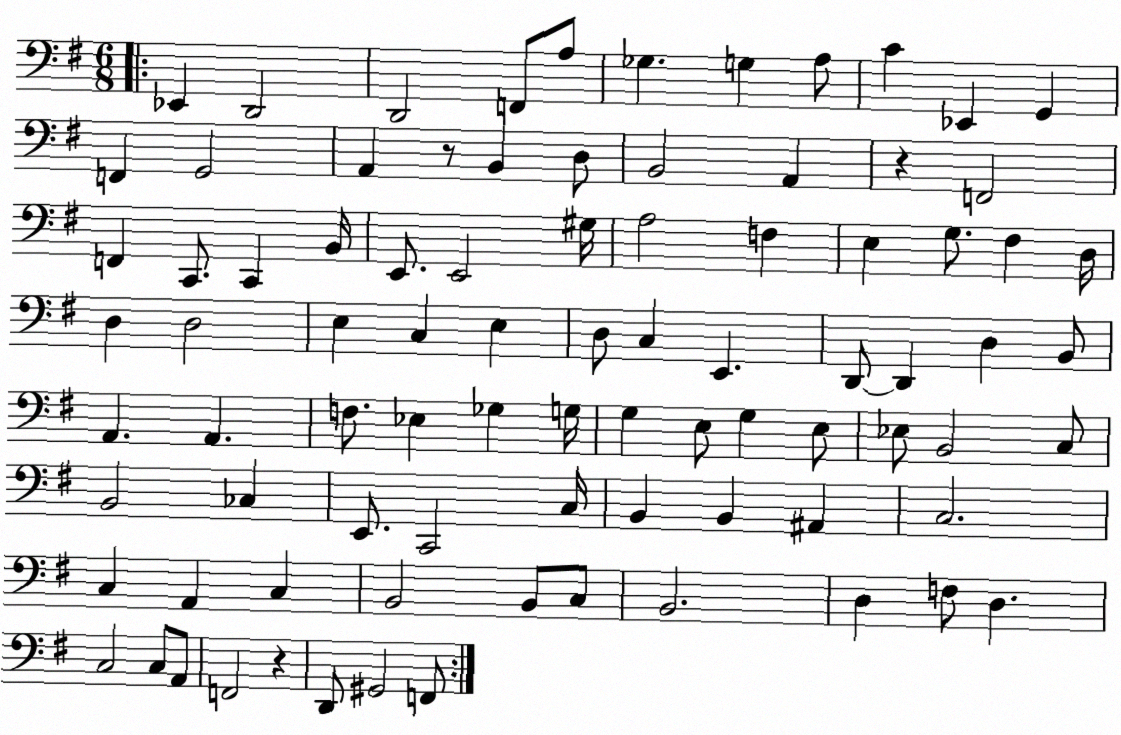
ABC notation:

X:1
T:
M:6/8
L:1/8
K:G clef=bass
|: _E,,2 D,,4 | D,,4 =F,, A, | _G,3 =G,2 A, | C2 _E,,2 G,,2 |
=F,,2 G,,4 | A,,2 z B,,2 D, | B,,4 A,,2 | z2 =F,,4 |
=F,,2 C,,3/2 C,,2 B,,/2 | E,,3/2 E,,4 ^G,/2 | A,4 =F,2 | E,2 G,3/2 F,2 D,/2 |
D,2 D,4 | E,2 C,2 E,2 | D, C,2 E,,3 | D,,- D,,2 D,2 B,, |
A,,3 A,,3 | =F,3/2 _E,2 _G,2 =G,/2 | G,2 E, G,2 E, | _E, B,,4 C, |
B,,4 _C,2 | E,,3/2 C,,4 C,/2 | B,,2 B,,2 ^A,,2 | C,6 |
C,2 A,,2 C,2 | B,,4 B,, C, | B,,6 | D,2 =F, D,3 |
C,4 C, A,, | =F,,4 z2 | D,, ^G,,4 =F,, :|